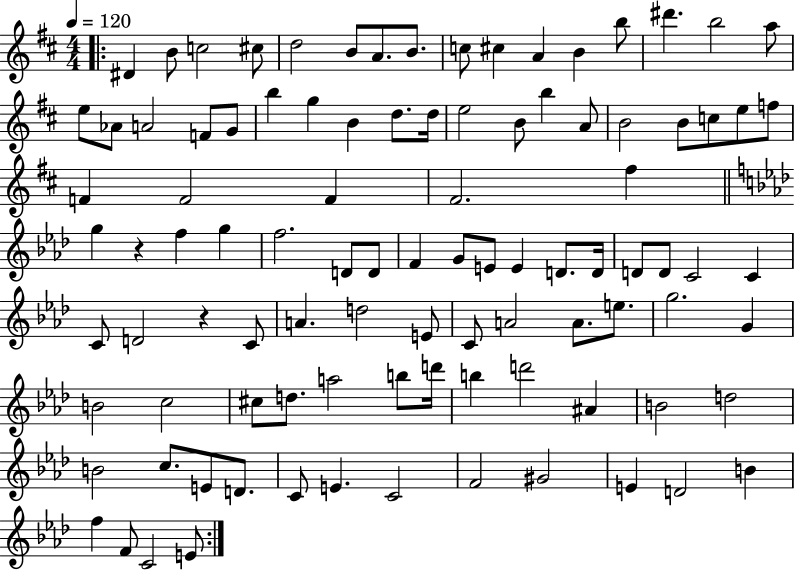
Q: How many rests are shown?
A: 2